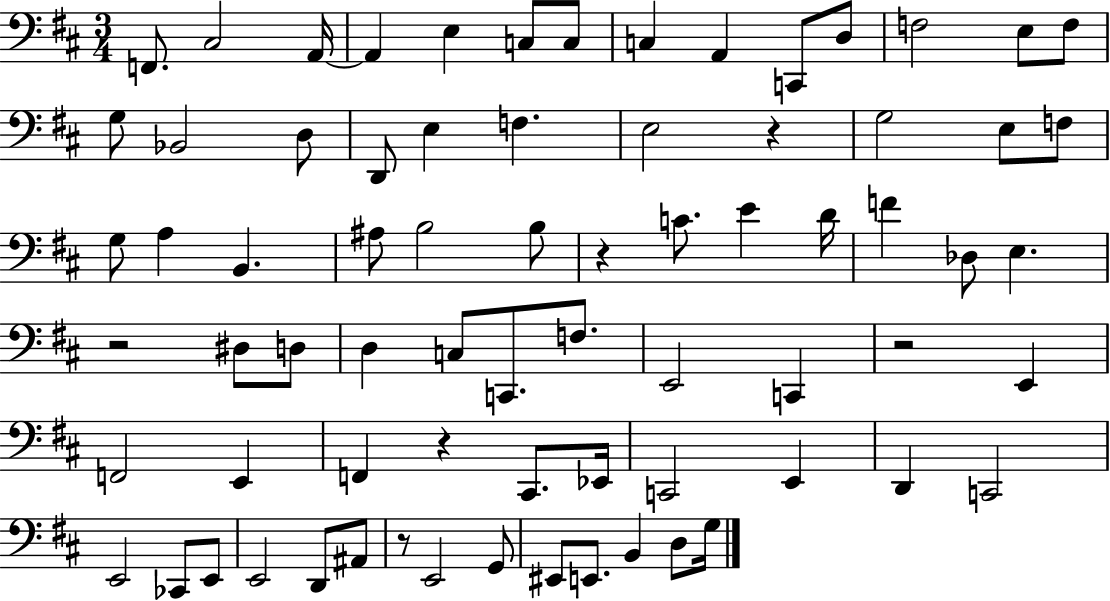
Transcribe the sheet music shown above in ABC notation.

X:1
T:
M:3/4
L:1/8
K:D clef=bass
=F,,3/2 C,4 A,,/2- | A,,2 E,2 =C, =C, | =C,2 A,,2 =C,, D, | =F,4 E, =F, |
G, _B,,4 D, | D,, E,2 =F,3 | E,4 z2 | G,4 E, =F, |
G, A,2 B,,3 | ^A, B,4 B, | z2 =C3/2 E2 D/2 | =F2 _D, E,3 |
z4 ^D, =D, | D,2 =C, =C,,3/2 =F,3/2 | E,,4 =C,,2 | z4 E,,2 |
=F,,4 E,,2 | =F,,2 z2 C,,3/2 _E,,/2 | =C,,4 E,,2 | D,,2 =C,,4 |
E,,4 _C,, E,, | E,,4 D,, ^A,, | z E,,4 G,, | ^E,, =E,,3/2 B,,2 D, G,/2 |]